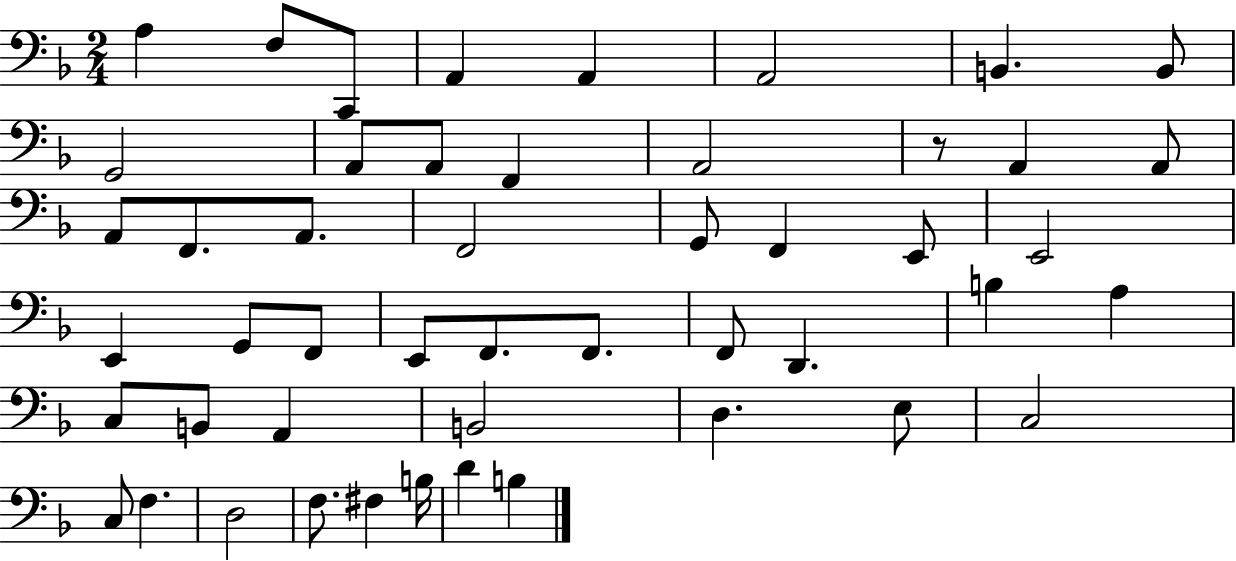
{
  \clef bass
  \numericTimeSignature
  \time 2/4
  \key f \major
  a4 f8 c,8 | a,4 a,4 | a,2 | b,4. b,8 | \break g,2 | a,8 a,8 f,4 | a,2 | r8 a,4 a,8 | \break a,8 f,8. a,8. | f,2 | g,8 f,4 e,8 | e,2 | \break e,4 g,8 f,8 | e,8 f,8. f,8. | f,8 d,4. | b4 a4 | \break c8 b,8 a,4 | b,2 | d4. e8 | c2 | \break c8 f4. | d2 | f8. fis4 b16 | d'4 b4 | \break \bar "|."
}